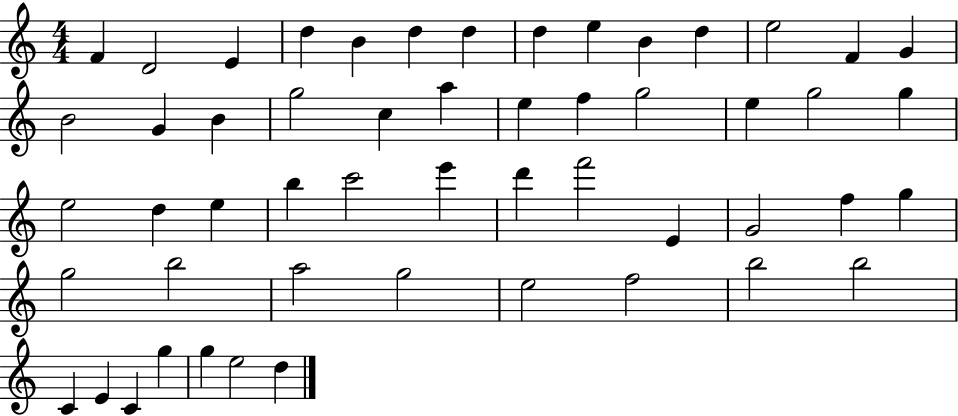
F4/q D4/h E4/q D5/q B4/q D5/q D5/q D5/q E5/q B4/q D5/q E5/h F4/q G4/q B4/h G4/q B4/q G5/h C5/q A5/q E5/q F5/q G5/h E5/q G5/h G5/q E5/h D5/q E5/q B5/q C6/h E6/q D6/q F6/h E4/q G4/h F5/q G5/q G5/h B5/h A5/h G5/h E5/h F5/h B5/h B5/h C4/q E4/q C4/q G5/q G5/q E5/h D5/q